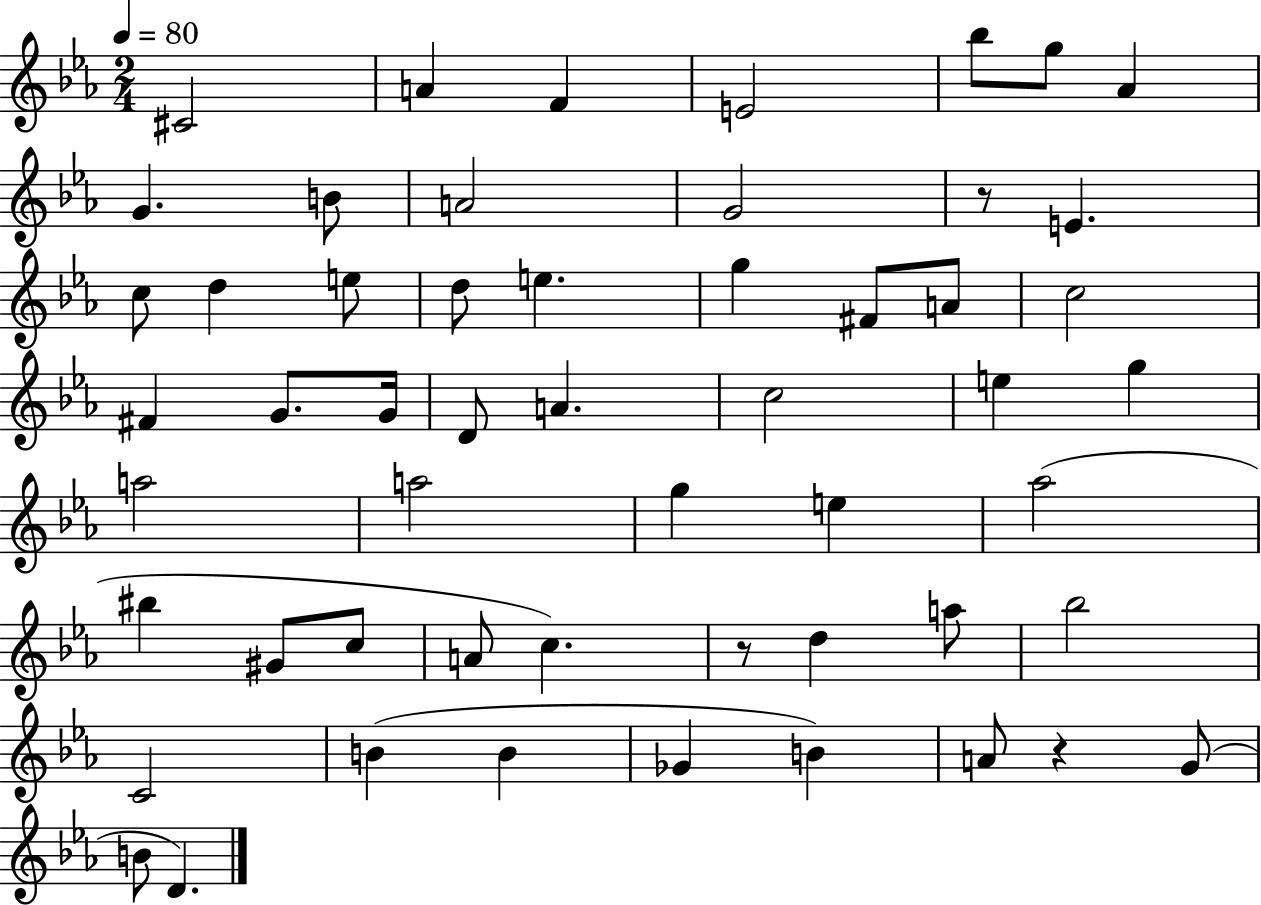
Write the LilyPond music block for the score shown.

{
  \clef treble
  \numericTimeSignature
  \time 2/4
  \key ees \major
  \tempo 4 = 80
  cis'2 | a'4 f'4 | e'2 | bes''8 g''8 aes'4 | \break g'4. b'8 | a'2 | g'2 | r8 e'4. | \break c''8 d''4 e''8 | d''8 e''4. | g''4 fis'8 a'8 | c''2 | \break fis'4 g'8. g'16 | d'8 a'4. | c''2 | e''4 g''4 | \break a''2 | a''2 | g''4 e''4 | aes''2( | \break bis''4 gis'8 c''8 | a'8 c''4.) | r8 d''4 a''8 | bes''2 | \break c'2 | b'4( b'4 | ges'4 b'4) | a'8 r4 g'8( | \break b'8 d'4.) | \bar "|."
}